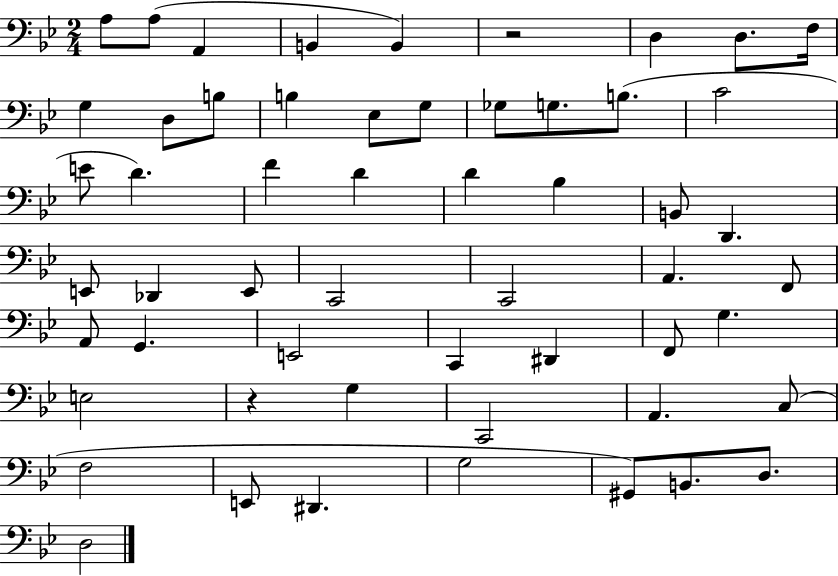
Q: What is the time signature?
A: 2/4